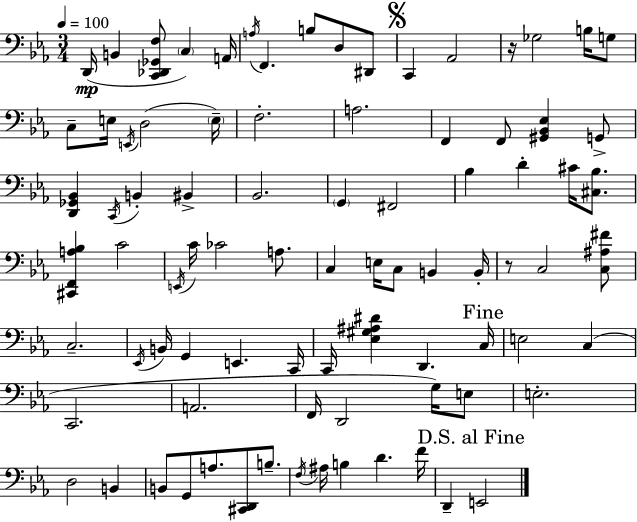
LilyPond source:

{
  \clef bass
  \numericTimeSignature
  \time 3/4
  \key c \minor
  \tempo 4 = 100
  d,16(\mp b,4 <c, des, ges, f>8 \parenthesize c4) a,16 | \acciaccatura { a16 } f,4. b8 d8 dis,8 | \mark \markup { \musicglyph "scripts.segno" } c,4 aes,2 | r16 ges2 b16 g8 | \break c8-- e16 \acciaccatura { e,16 }( d2 \parenthesize e16--) | f2.-. | a2. | f,4 f,8 <gis, bes, ees>4 g,8-> | \break <d, ges, bes,>4 \acciaccatura { c,16 } b,4-. bis,4-> | bes,2. | \parenthesize g,4 fis,2 | bes4 d'4-. cis'16 <cis bes>8. | \break <cis, f, a bes>4 c'2 | \acciaccatura { e,16 } c'16 ces'2 a8. | c4 e16 c8 b,4 b,16-. | r8 c2 <c ais fis'>8 | \break c2.-- | \acciaccatura { ees,16 } b,16 g,4 e,4. c,16 | c,16 <ees gis ais dis'>4 d,4. c16 | \once \override Score.RehearsalMark.break-visibility = #begin-of-line-invisible \once \override Score.RehearsalMark.self-alignment-X = #RIGHT \mark "Fine" e2 c4( | \break c,2. | a,2. | f,16 d,2 g16) e8 | e2.-. | \break d2 b,4 | b,8 g,8 a8. <cis, d,>8 b8.-- | \acciaccatura { f16 } ais16 b4 d'4. f'16 | d,4-- e,2 | \break \once \override Score.RehearsalMark.break-visibility = #begin-of-line-invisible \once \override Score.RehearsalMark.self-alignment-X = #RIGHT \mark "D.S. al Fine" \bar "|."
}